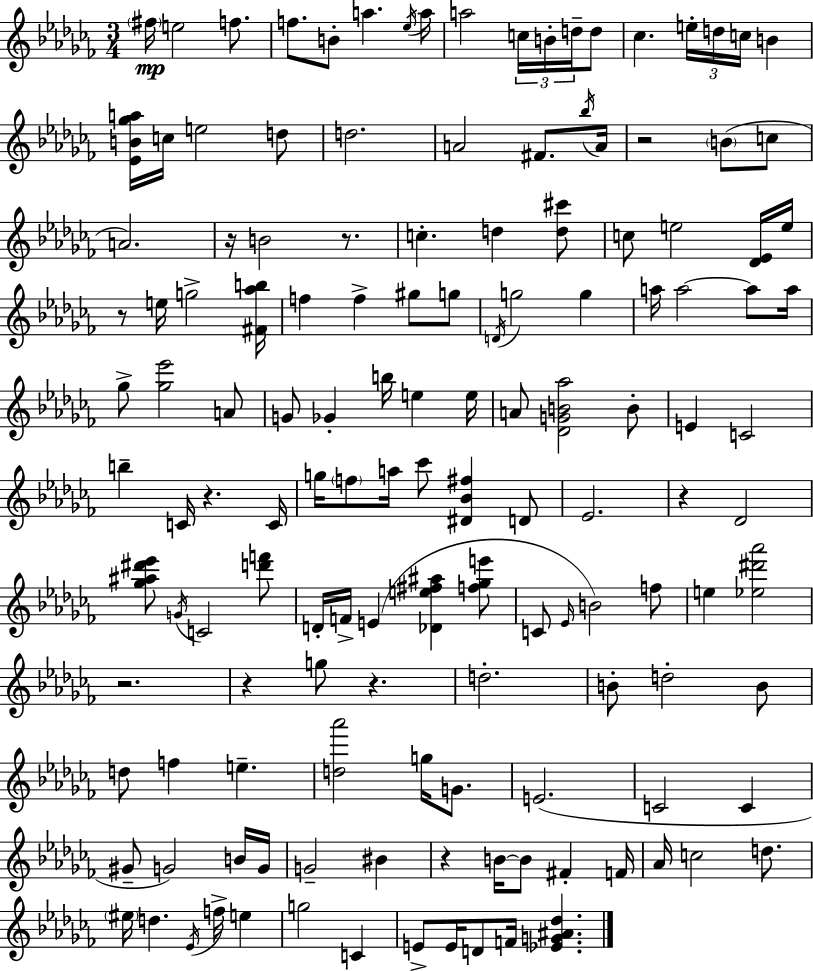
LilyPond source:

{
  \clef treble
  \numericTimeSignature
  \time 3/4
  \key aes \minor
  \parenthesize fis''16\mp e''2 f''8. | f''8. b'8-. a''4. \acciaccatura { ees''16 } a''16 | a''2 \tuplet 3/2 { c''16 b'16-. d''16-- } d''8 | ces''4. \tuplet 3/2 { e''16-. d''16 c''16 } b'4 | \break <ees' b' ges'' a''>16 c''16 e''2 d''8 | d''2. | a'2 fis'8. \acciaccatura { bes''16 } a'16 | r2 \parenthesize b'8( c''8 | \break a'2.) | r16 b'2 r8. | c''4.-. d''4 <d'' cis'''>8 | c''8 e''2 <des' ees'>16 e''16 | \break r8 e''16 g''2-> <fis' aes'' b''>16 | f''4 f''4-> gis''8 g''8 | \acciaccatura { d'16 } g''2 g''4 | a''16 a''2~ a''8 a''16 | \break ges''8-> <ges'' ees'''>2 a'8 | g'8 ges'4-. b''16 e''4 e''16 | a'8 <des' g' b' aes''>2 b'8-. | e'4 c'2 | \break b''4-- c'16 r4. c'16 | g''16 \parenthesize f''8 a''16 ces'''8 <dis' bes' fis''>4 d'8 | ees'2. | r4 des'2 | \break <ges'' ais'' dis''' ees'''>8 \acciaccatura { g'16 } c'2 <d''' f'''>8 | d'16-. f'16-> e'4( <des' e'' fis'' ais''>4 <f'' ges'' e'''>8 | c'8 \grace { ees'16 } b'2) f''8 | e''4 <ees'' dis''' aes'''>2 | \break r2. | r4 g''8 r4. | d''2.-. | b'8-. d''2-. b'8 | \break d''8 f''4 e''4.-- | <d'' aes'''>2 g''16 g'8. | e'2.( | c'2 c'4 | \break gis'8-- g'2) b'16 g'16 | g'2-- bis'4 | r4 b'16~ b'8 fis'4-. f'16 | aes'16 c''2 d''8. | \break \parenthesize eis''16 d''4. \acciaccatura { ees'16 } f''16-> e''4 | g''2 c'4 | e'8-> e'16 d'8 f'16 <ees' g' ais' des''>4. | \bar "|."
}